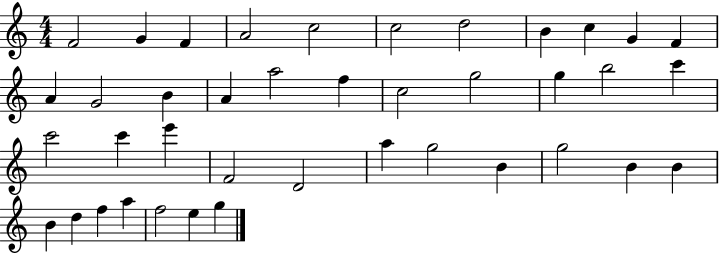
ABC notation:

X:1
T:
M:4/4
L:1/8
K:C
F4 G2 F2 | A4 c4 | c4 d4 | B2 c2 G2 F2 |
A2 G4 B2 | A2 a4 f2 | c4 g4 | g2 b4 c'2 |
c'4 c'2 e'2 | F4 D4 | a2 g4 B2 | g4 B2 B2 |
B2 d2 f2 a2 | f4 e2 g2 |]